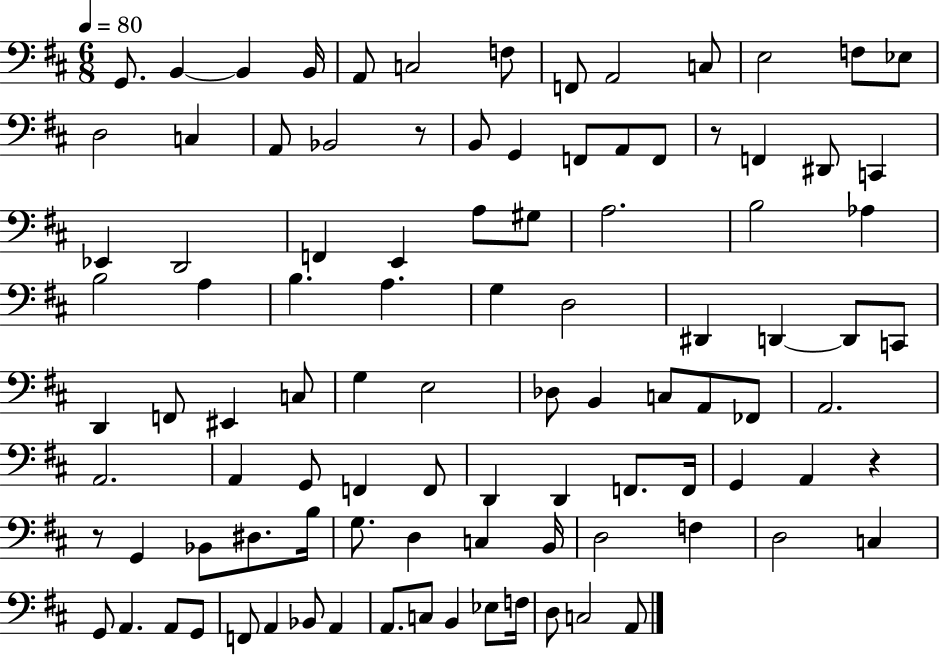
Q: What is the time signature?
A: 6/8